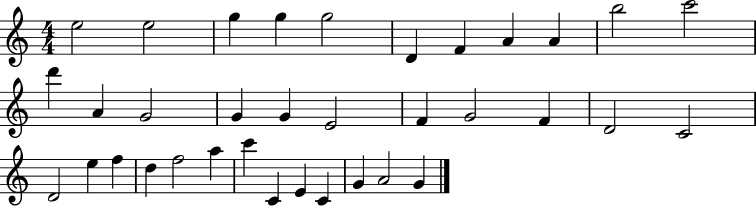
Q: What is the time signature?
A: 4/4